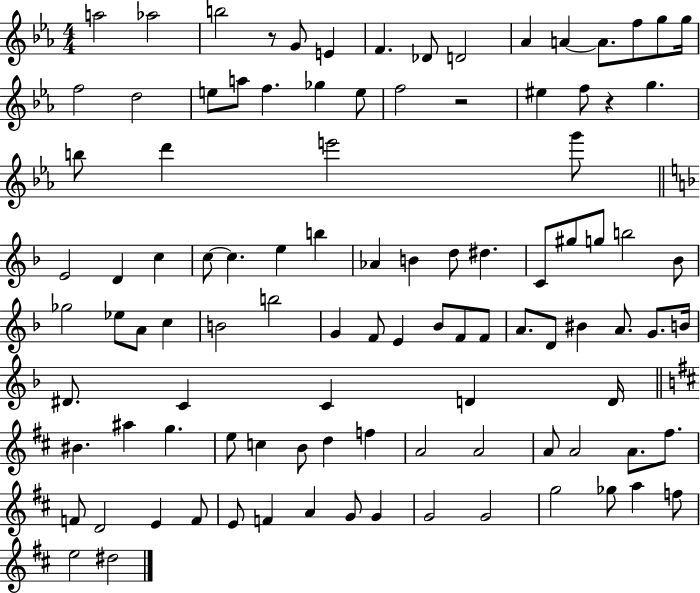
X:1
T:
M:4/4
L:1/8
K:Eb
=a4 _a4 | =b4 z G =E2 | F3 _D =D4 | A2 =A2- =A3/2 f g g/2 |
f4 d4 | =e =a f3 _g2 =e | f4 z4 | ^e2 f z2 g3 |
=b d'2 =e'4 g' ||
K:F
E4 D2 c2 | c- c3 e2 =b2 | _A2 =B2 d ^d3 | C ^g =g =b4 _B |
_g4 _e A c2 | =B4 =b4 | G2 F E2 B F F | A3/2 D ^B2 A3/2 G3/2 =B/2 |
^D3/2 C2 C2 =D2 =D/2 ||
K:Bm
^B3 ^a2 g3 | e =c2 B d2 =f2 | A4 A4 | A A4 A3/2 f3/2 |
=F D4 E2 =F | E =F2 A2 G G2 | G4 G4 | g4 _g a2 =f |
e4 ^d4 |]